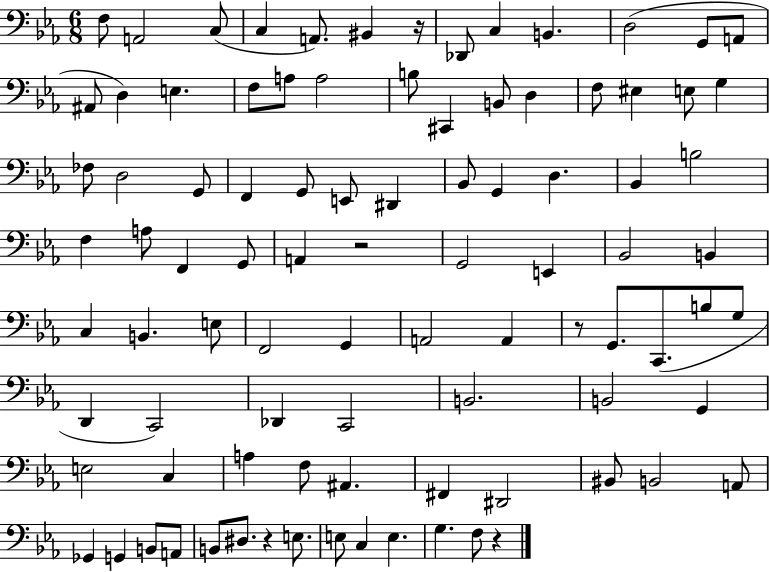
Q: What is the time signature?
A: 6/8